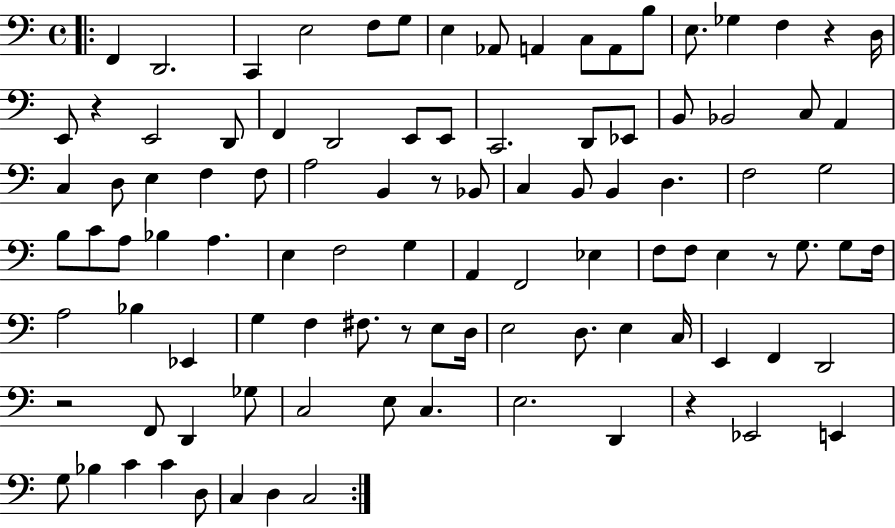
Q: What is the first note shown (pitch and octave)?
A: F2